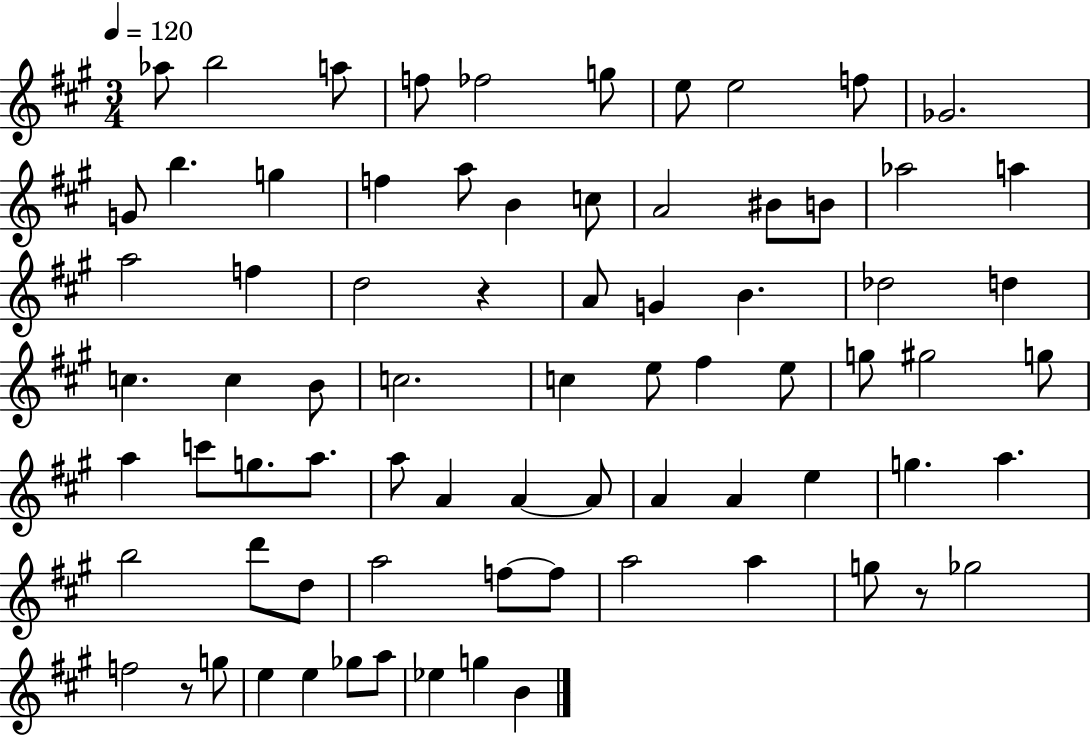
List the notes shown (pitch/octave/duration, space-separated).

Ab5/e B5/h A5/e F5/e Fb5/h G5/e E5/e E5/h F5/e Gb4/h. G4/e B5/q. G5/q F5/q A5/e B4/q C5/e A4/h B#4/e B4/e Ab5/h A5/q A5/h F5/q D5/h R/q A4/e G4/q B4/q. Db5/h D5/q C5/q. C5/q B4/e C5/h. C5/q E5/e F#5/q E5/e G5/e G#5/h G5/e A5/q C6/e G5/e. A5/e. A5/e A4/q A4/q A4/e A4/q A4/q E5/q G5/q. A5/q. B5/h D6/e D5/e A5/h F5/e F5/e A5/h A5/q G5/e R/e Gb5/h F5/h R/e G5/e E5/q E5/q Gb5/e A5/e Eb5/q G5/q B4/q